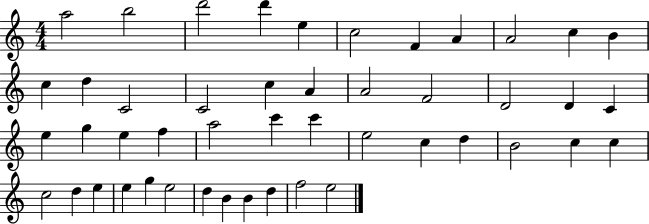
{
  \clef treble
  \numericTimeSignature
  \time 4/4
  \key c \major
  a''2 b''2 | d'''2 d'''4 e''4 | c''2 f'4 a'4 | a'2 c''4 b'4 | \break c''4 d''4 c'2 | c'2 c''4 a'4 | a'2 f'2 | d'2 d'4 c'4 | \break e''4 g''4 e''4 f''4 | a''2 c'''4 c'''4 | e''2 c''4 d''4 | b'2 c''4 c''4 | \break c''2 d''4 e''4 | e''4 g''4 e''2 | d''4 b'4 b'4 d''4 | f''2 e''2 | \break \bar "|."
}